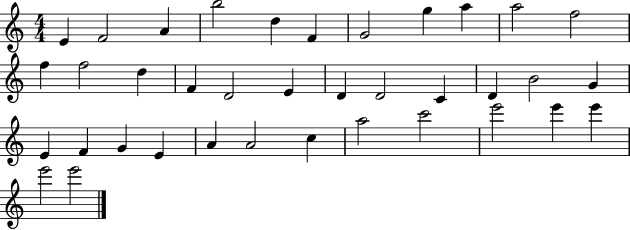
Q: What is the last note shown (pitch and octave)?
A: E6